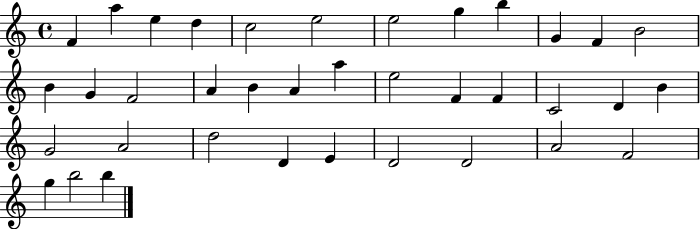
F4/q A5/q E5/q D5/q C5/h E5/h E5/h G5/q B5/q G4/q F4/q B4/h B4/q G4/q F4/h A4/q B4/q A4/q A5/q E5/h F4/q F4/q C4/h D4/q B4/q G4/h A4/h D5/h D4/q E4/q D4/h D4/h A4/h F4/h G5/q B5/h B5/q